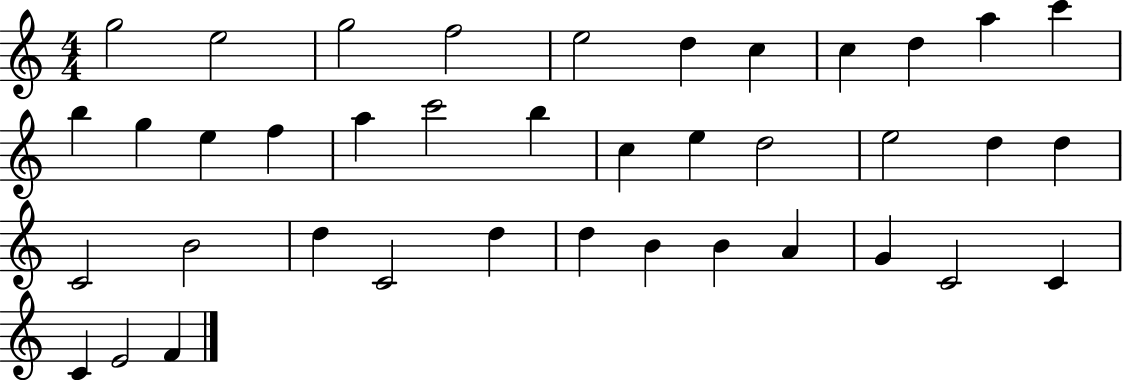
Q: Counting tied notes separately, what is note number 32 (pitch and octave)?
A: B4